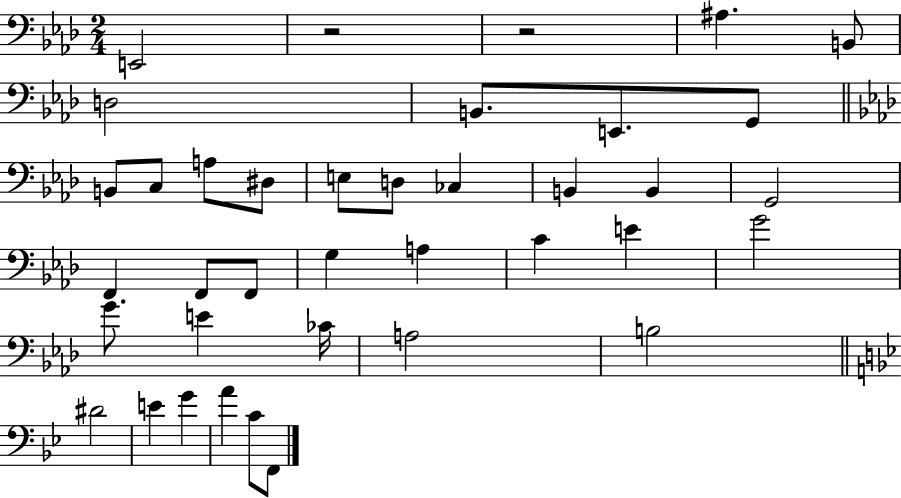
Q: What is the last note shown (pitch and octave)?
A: F2